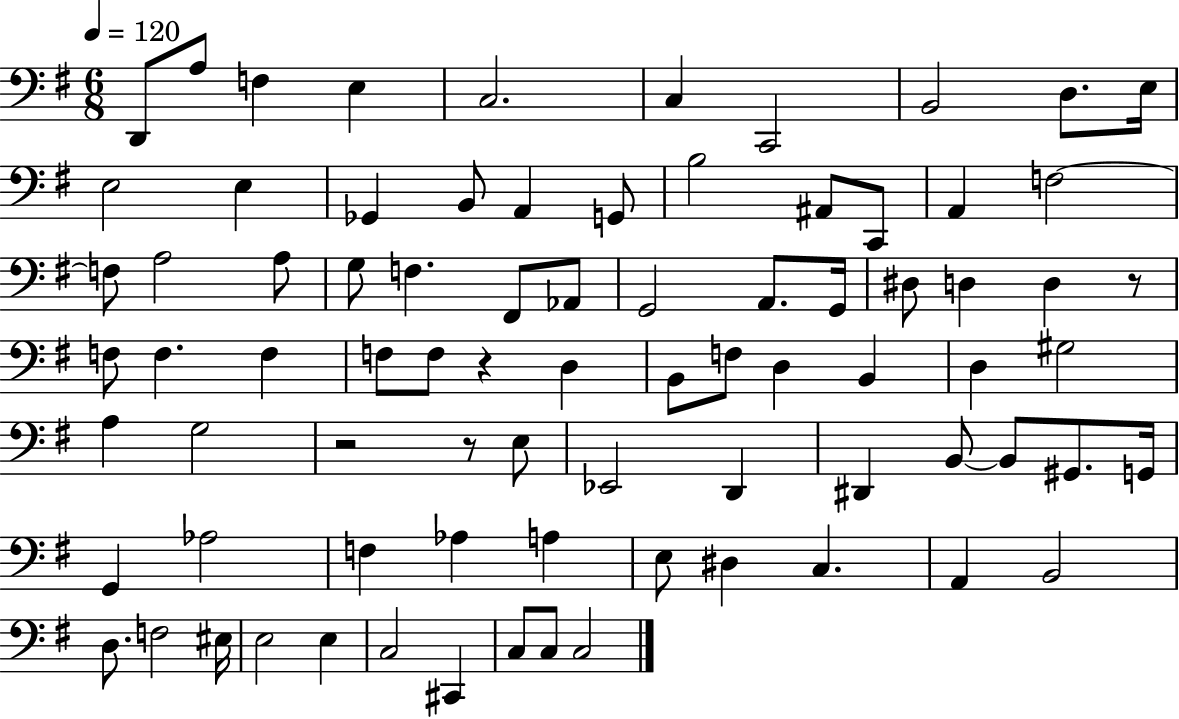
{
  \clef bass
  \numericTimeSignature
  \time 6/8
  \key g \major
  \tempo 4 = 120
  d,8 a8 f4 e4 | c2. | c4 c,2 | b,2 d8. e16 | \break e2 e4 | ges,4 b,8 a,4 g,8 | b2 ais,8 c,8 | a,4 f2~ | \break f8 a2 a8 | g8 f4. fis,8 aes,8 | g,2 a,8. g,16 | dis8 d4 d4 r8 | \break f8 f4. f4 | f8 f8 r4 d4 | b,8 f8 d4 b,4 | d4 gis2 | \break a4 g2 | r2 r8 e8 | ees,2 d,4 | dis,4 b,8~ b,8 gis,8. g,16 | \break g,4 aes2 | f4 aes4 a4 | e8 dis4 c4. | a,4 b,2 | \break d8. f2 eis16 | e2 e4 | c2 cis,4 | c8 c8 c2 | \break \bar "|."
}